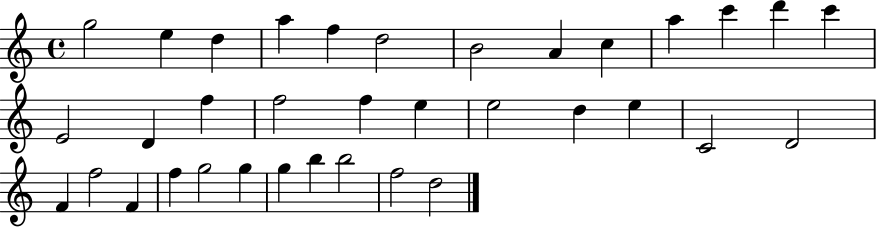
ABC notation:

X:1
T:
M:C
L:1/8
K:C
g4 e2 d2 | a2 f2 d4 | B4 A2 c2 | a2 c'2 d'2 c'2 |
E4 D2 f2 | f4 f2 e2 | e4 d2 e2 | C4 D4 |
F2 f4 F2 | f2 g4 g2 | g2 b2 b4 | f4 d4 |]